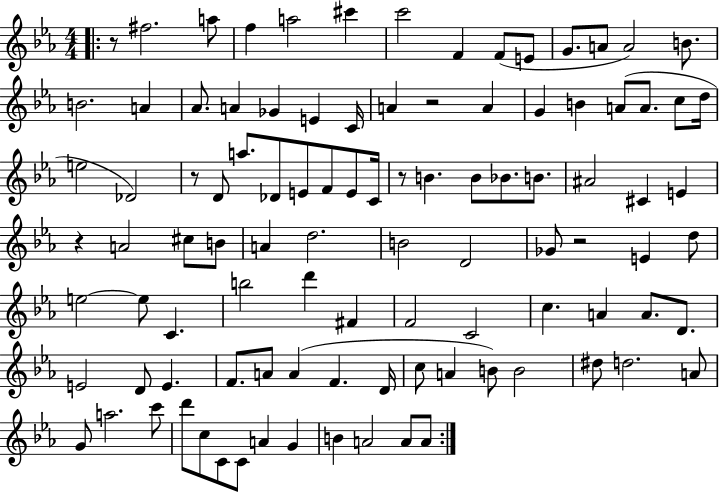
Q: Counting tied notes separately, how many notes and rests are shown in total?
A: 100